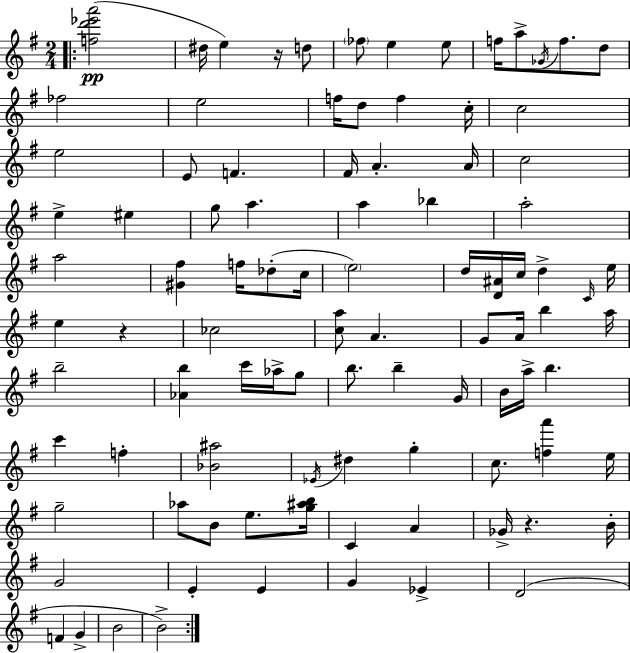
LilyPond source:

{
  \clef treble
  \numericTimeSignature
  \time 2/4
  \key e \minor
  \repeat volta 2 { \bar ".|:" <f'' d''' ees''' a'''>2(\pp | dis''16 e''4) r16 d''8 | \parenthesize fes''8 e''4 e''8 | f''16 a''8-> \acciaccatura { ges'16 } f''8. d''8 | \break fes''2 | e''2 | f''16 d''8 f''4 c''16-. | c''2 | \break e''2 | e'8 f'4. | fis'16 a'4.-. a'16 | c''2 | \break e''4-> eis''4 | g''8 a''4. | a''4 bes''4 | a''2-. | \break a''2 | <gis' fis''>4 f''16 des''8-.( c''16 | \parenthesize e''2) | d''16 <d' ais'>16 c''16 d''4-> \grace { c'16 } e''16 | \break e''4 r4 | ces''2 | <c'' a''>8 a'4. | g'8 a'16 b''4 a''16 | \break b''2-- | <aes' b''>4 c'''16 aes''16-> g''8 | b''8. b''4-- g'16 | b'16 a''16-> b''4. | \break c'''4 f''4-. | <bes' ais''>2 | \acciaccatura { ees'16 } dis''4 g''4-. | c''8. <f'' a'''>4 e''16 | \break g''2-- | aes''8 b'8 e''8. <g'' ais'' b''>16 | c'4 a'4 | ges'16-> r4. b'16-. | \break g'2 | e'4-. e'4 | g'4 ees'4-> | d'2( | \break f'4 g'4-> | b'2 | b'2->) | }
}